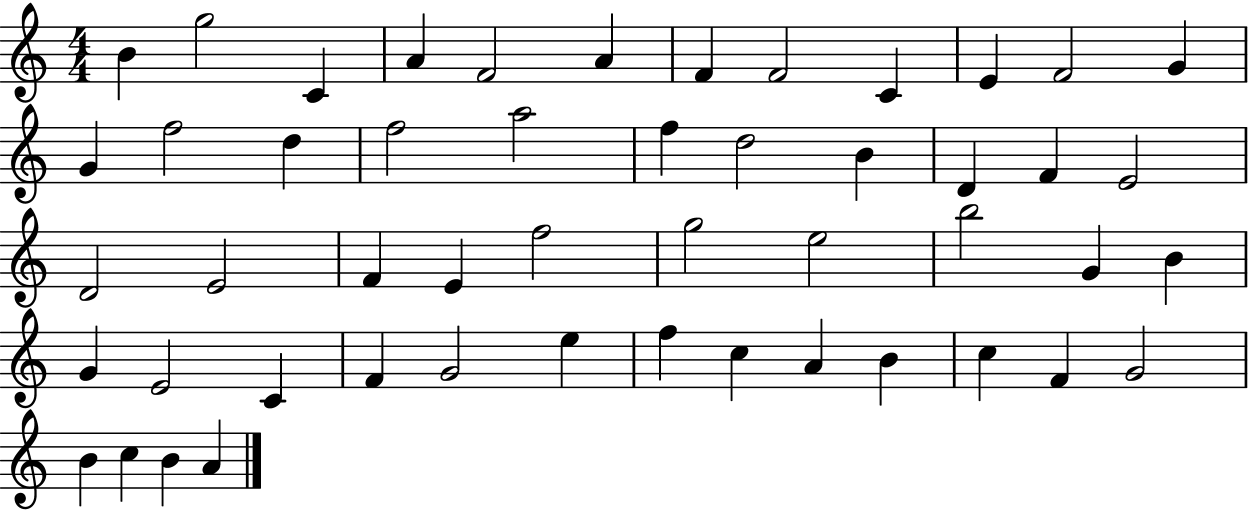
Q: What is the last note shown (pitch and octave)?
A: A4